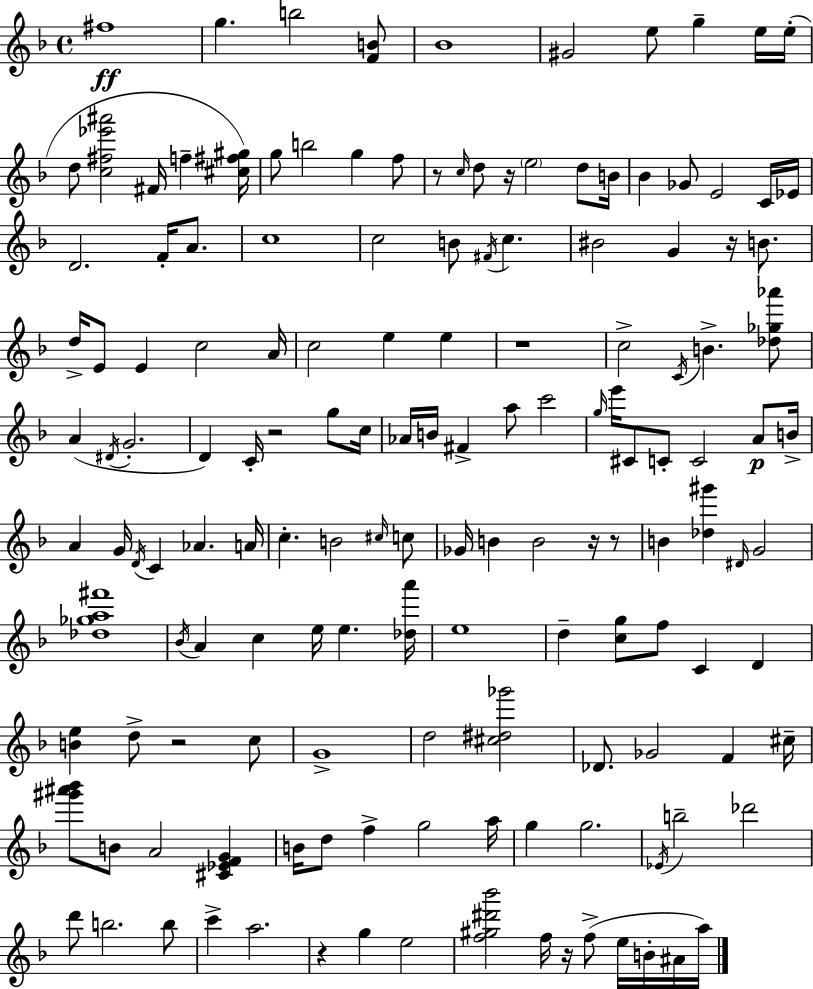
X:1
T:
M:C
L:1/8
K:F
!ff!^f8 | g3 =b4 [F=B] | B8 | ^G4 e !tenuto!=g2 e/2 (.e/2 |
d [c^f_e'^a']4 ^F/2 !tenuto!=f2 [^c^f^g]/2) | g =b4 g2 f | z {c/2} d z/2 e4 d =B/2 | B2 _G E4 C/2 _E/2 |
D6 .F/2 A3/2 | c8 | c4 =B {/^F/2} c3 | ^B4 G2 z/2 =B3/2 |
!accent!d/2 E E2 c4 A/2 | c4 e2 e2 | z8 | !accent!c4 {/C/2} !accent!=B3 [_d_g_a'] |
(A2 {/^D/2} .G6 | D2) .C/2 z4 g c/2 | _A/2 =B/2 !accent!^F2 =a c'4 | {g/2} e'/2 ^C .=C =C4 !p!A !accent!=B/2 |
A2 G/2 {/D/2} C2 _A3 =A/2 | .c3 =B4 {^c/2} =c | _G/2 =B2 =B4 z/2 z | =B2 [_d^g']2 {^D/2} =G4 |
[_d_ga^f']8 | {/B/2} A2 c2 e/2 e3 [_da']/2 | e8 | !tenuto!d2 [cg] f C2 D2 |
[=Be]2 !accent!d z4 c | !accent!G8 | d4 [^c^d_g']4 | _D3/2 _G4 F2 !tenuto!^c/2 |
[^g'^a'b'] =B =A4 [^C_EF=G]2 | =B/2 d !accent!f2 g4 a/2 | g2 g6 | {/_E/2} !tenuto!=b4 _d'4 |
d' =b6 =b | !accent!c'2 a6 | z2 g2 e4 | [f^g^d'b']4 f/2 z/2 (!accent!f e/2 .=B/2 ^A/2 =a/2) |]